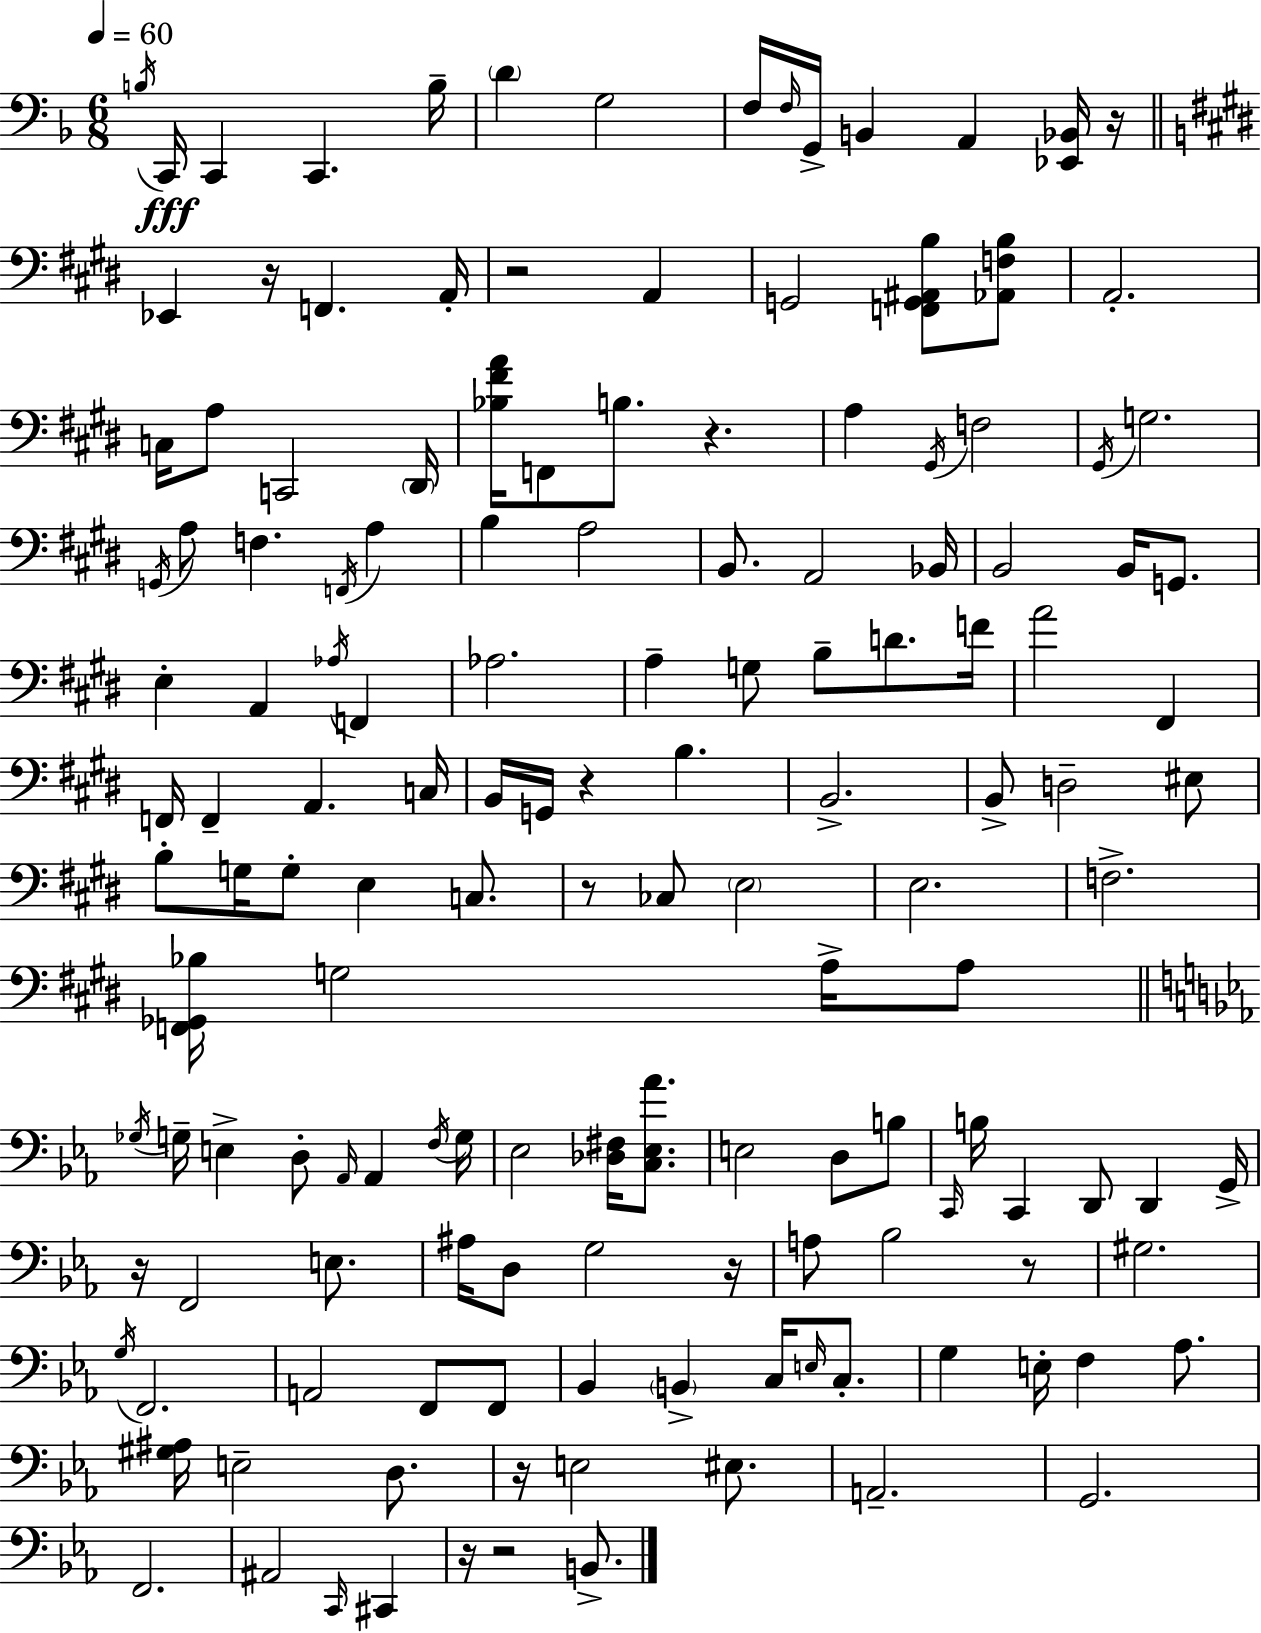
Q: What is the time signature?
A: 6/8